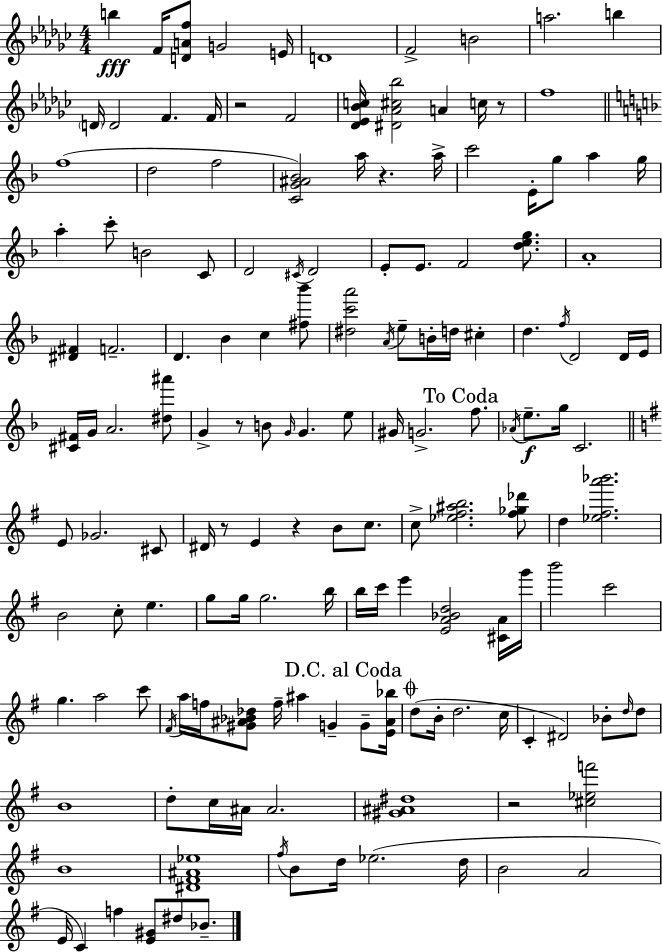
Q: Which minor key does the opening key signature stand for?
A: Eb minor